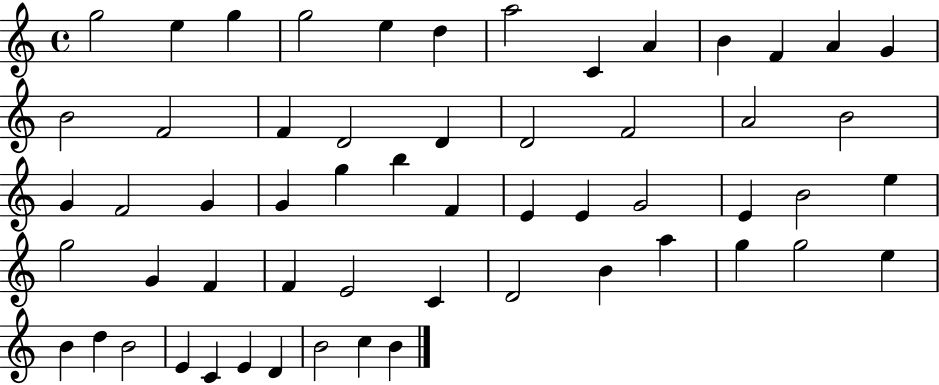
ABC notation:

X:1
T:
M:C
L:1/8
K:C
g4 e2 g2 | g4 e2 d2 | a4 C2 A2 | B2 F2 A2 G2 |
B4 F4 | F2 D4 D2 | D4 F4 | A4 B4 |
G2 F4 G2 | G2 g2 b2 F2 | E2 E2 G4 | E2 B4 e2 |
g4 G2 F2 | F2 E4 C2 | D4 B2 a2 | g2 g4 e2 |
B2 d2 B4 | E2 C2 E2 D2 | B4 c2 B2 |]